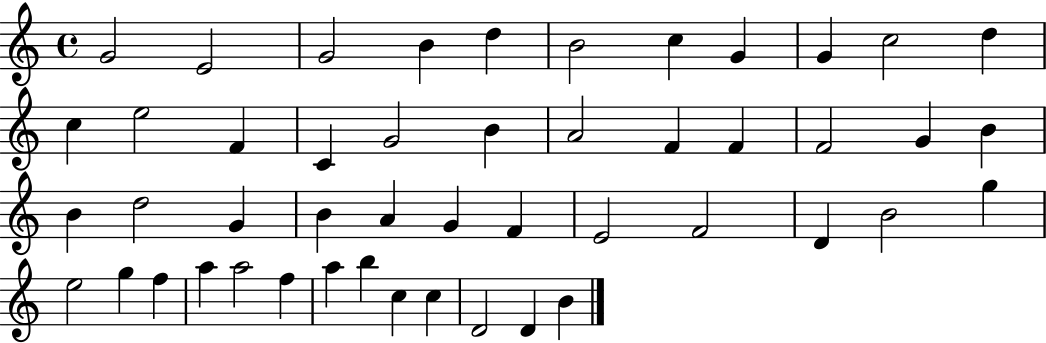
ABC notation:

X:1
T:
M:C
L:1/8
K:C
G4 E4 | G4 B2 d2 | B4 c2 G2 | G2 c4 d2 |
c2 e4 F2 | C2 G4 B2 | A4 F2 F2 | F4 G2 B2 |
B2 d4 G2 | B2 A2 G2 F2 | E4 F4 | D2 B4 g2 |
e4 g2 f2 | a2 a4 f2 | a2 b2 c2 c2 | D4 D2 B2 |]